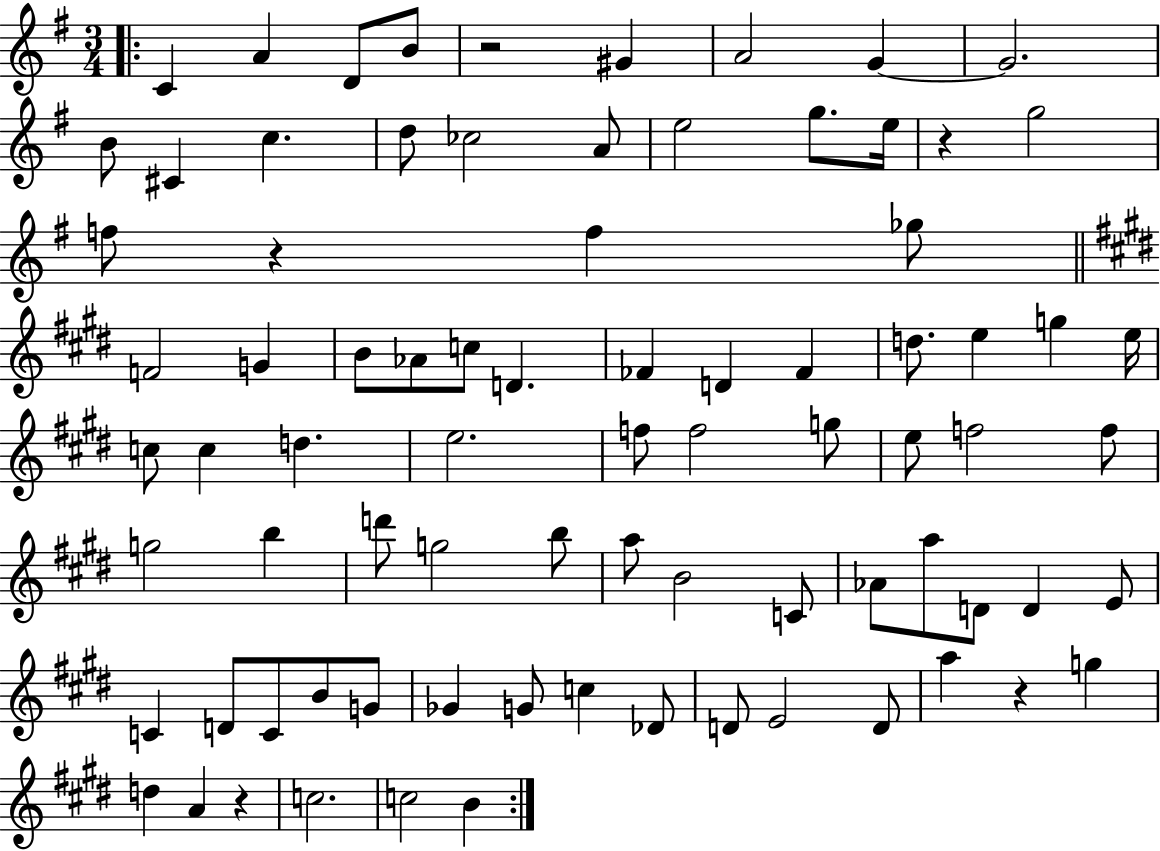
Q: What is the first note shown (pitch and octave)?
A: C4